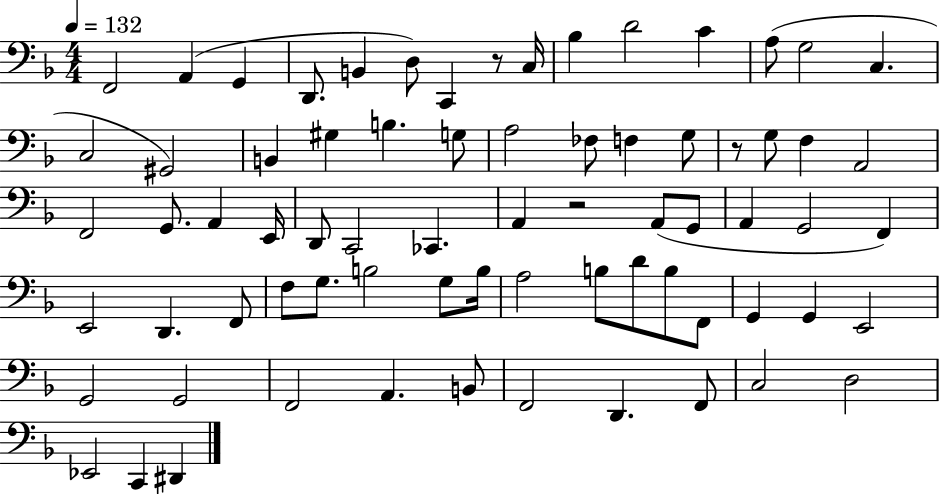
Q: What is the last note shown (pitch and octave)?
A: D#2